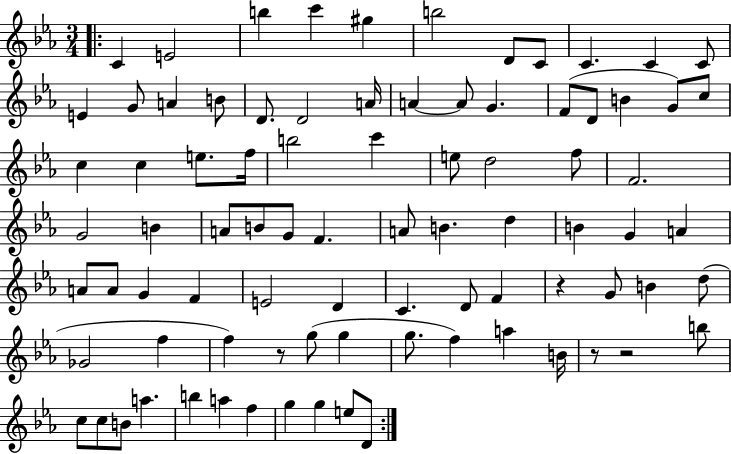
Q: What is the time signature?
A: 3/4